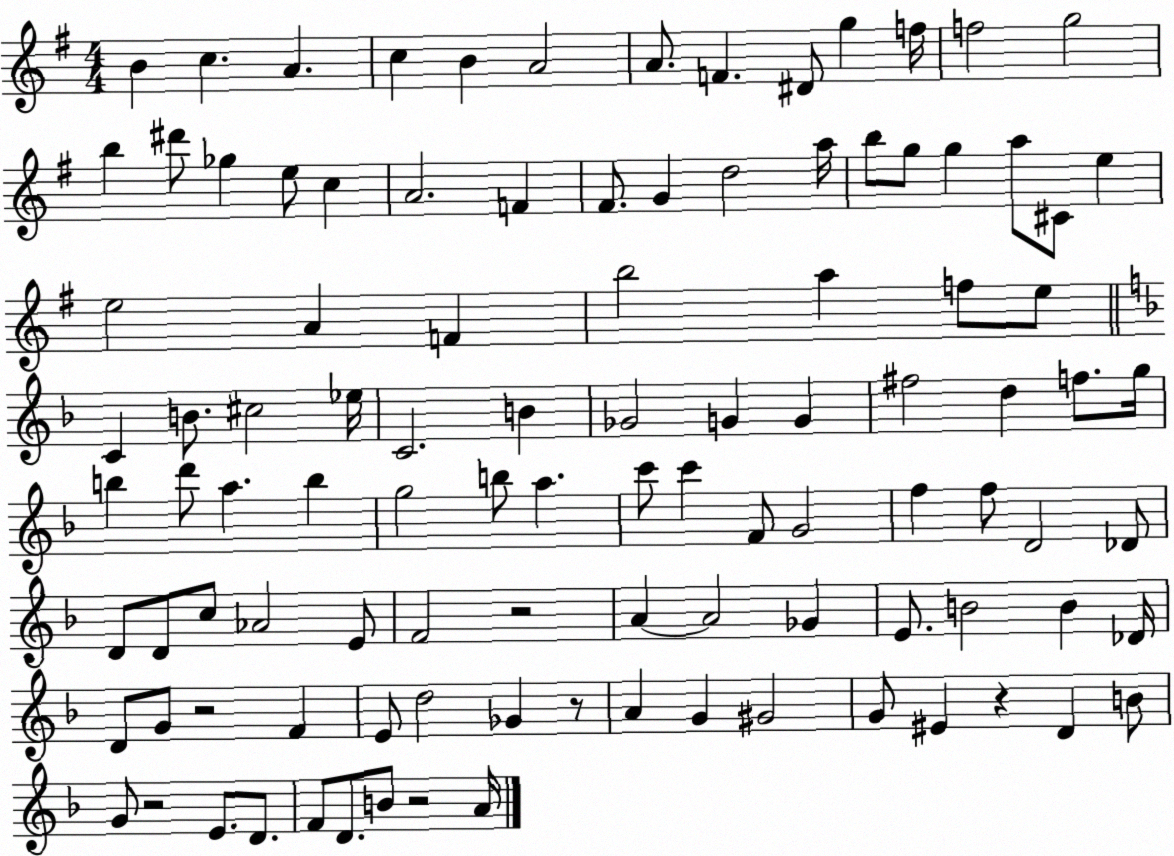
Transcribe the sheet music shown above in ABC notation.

X:1
T:
M:4/4
L:1/8
K:G
B2 c3 A3 | c2 B2 A4 | A3/2 =F3 ^D g2 =f/2 | =f4 g4 |
b2 ^d' _g2 e c2 | A6 =F2 | F3/2 G2 d4 a/2 | b g g2 a ^C e2 |
e4 A2 =F2 | b4 a2 =f e ||
K:F
C2 =B3/2 ^c4 _e/2 | C6 =B2 | _G4 =G2 =G2 | ^f4 d2 =f3/2 g/2 |
=b2 d' a3 =b2 | g4 =b a3 | c' c'2 F G4 | f2 f D4 _D |
D D c _A4 E | F4 z4 | A2- A4 _G2 | E3/2 =B4 =B2 _D/2 |
D G z4 F2 | E d4 _G2 z | A2 G2 ^G4 | G ^E2 z2 D2 =B |
G z4 E3/2 D3/2 | F D3/2 =B z4 A/2 |]